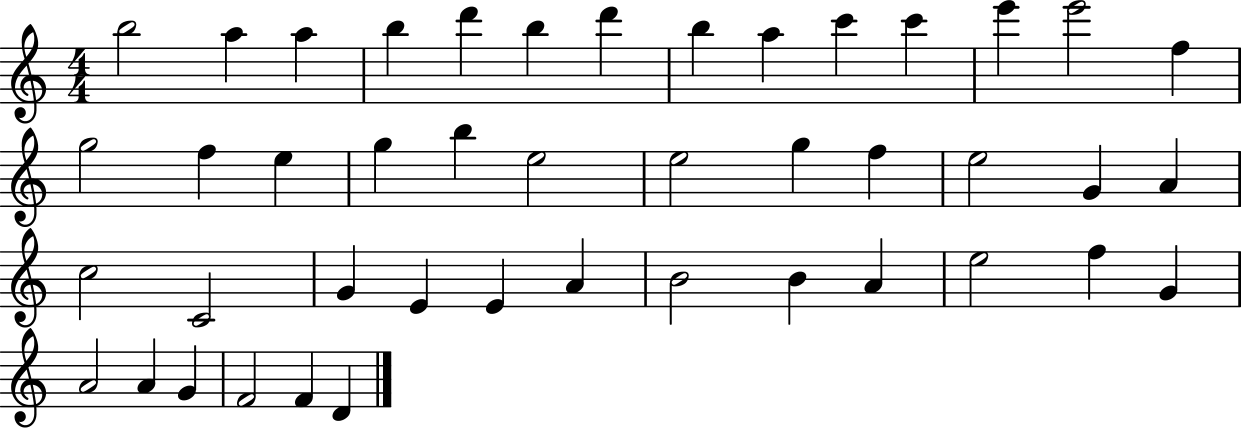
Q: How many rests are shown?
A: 0